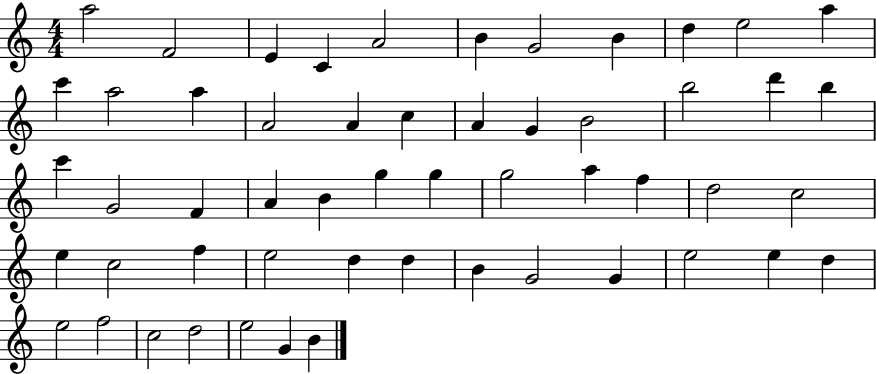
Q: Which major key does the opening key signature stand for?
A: C major